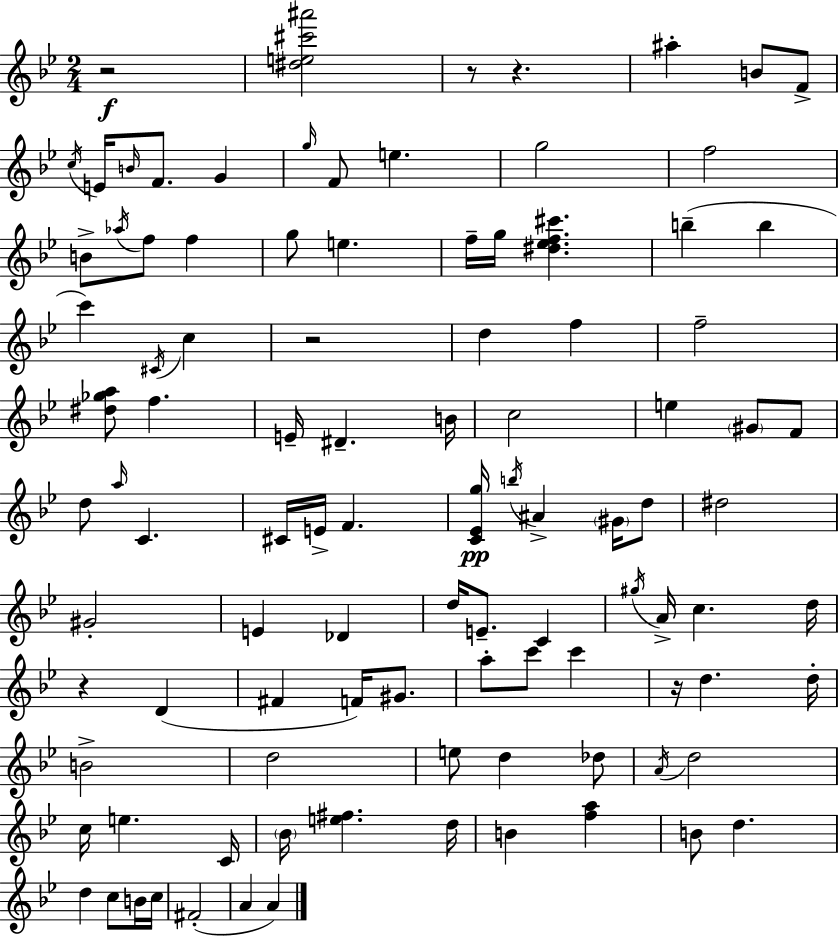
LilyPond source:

{
  \clef treble
  \numericTimeSignature
  \time 2/4
  \key g \minor
  r2\f | <dis'' e'' cis''' ais'''>2 | r8 r4. | ais''4-. b'8 f'8-> | \break \acciaccatura { c''16 } e'16 \grace { b'16 } f'8. g'4 | \grace { g''16 } f'8 e''4. | g''2 | f''2 | \break b'8-> \acciaccatura { aes''16 } f''8 f''4 | g''8 e''4. | f''16-- g''16 <dis'' ees'' f'' cis'''>4. | b''4--( b''4 | \break c'''4) \acciaccatura { cis'16 } c''4 | r2 | d''4 f''4 | f''2-- | \break <dis'' ges'' a''>8 f''4. | e'16-- dis'4.-- b'16 | c''2 | e''4 \parenthesize gis'8 f'8 | \break d''8 \grace { a''16 } c'4. | cis'16 e'16-> f'4. | <c' ees' g''>16\pp \acciaccatura { b''16 } ais'4-> \parenthesize gis'16 d''8 | dis''2 | \break gis'2-. | e'4 des'4 | d''16 e'8.-- c'4 | \acciaccatura { gis''16 } a'16-> c''4. d''16 | \break r4 d'4( | fis'4 f'16) gis'8. | a''8-. c'''8 c'''4 | r16 d''4. d''16-. | \break b'2-> | d''2 | e''8 d''4 des''8 | \acciaccatura { a'16 } d''2 | \break c''16 e''4. c'16 | \parenthesize bes'16 <e'' fis''>4. d''16 | b'4 <f'' a''>4 | b'8 d''4. | \break d''4 c''8 b'16 c''16 | fis'2-.( | a'4 a'4) | \bar "|."
}